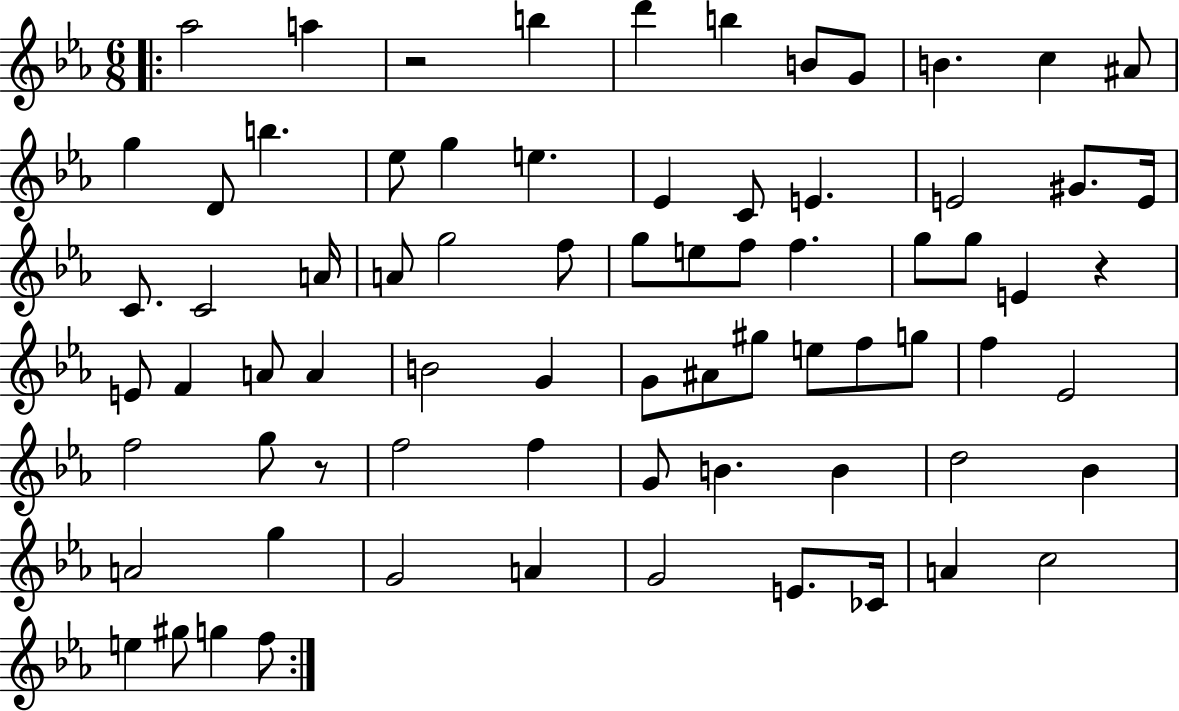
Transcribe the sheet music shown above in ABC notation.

X:1
T:
M:6/8
L:1/8
K:Eb
|: a4 =a2 | z4 =b2 | d'2 =b2 =B G | =B3 c2 ^A |
g2 D =b3 | e g2 =e3 | E2 C =E3 | =E4 ^G3/2 =E/2 |
C3/2 C4 =A/2 | =A g4 f | g =e f f3 | g g =E2 z2 |
=E F2 =A =A2 | =B4 G2 | G ^A ^g =e f =g | f2 E4 |
f4 g z | f4 f2 | G =B3 =B2 | d4 B2 |
=A4 g2 | G4 =A2 | G4 =E3/2 _C/2 | =A2 c4 |
=e2 ^g =g2 f :|